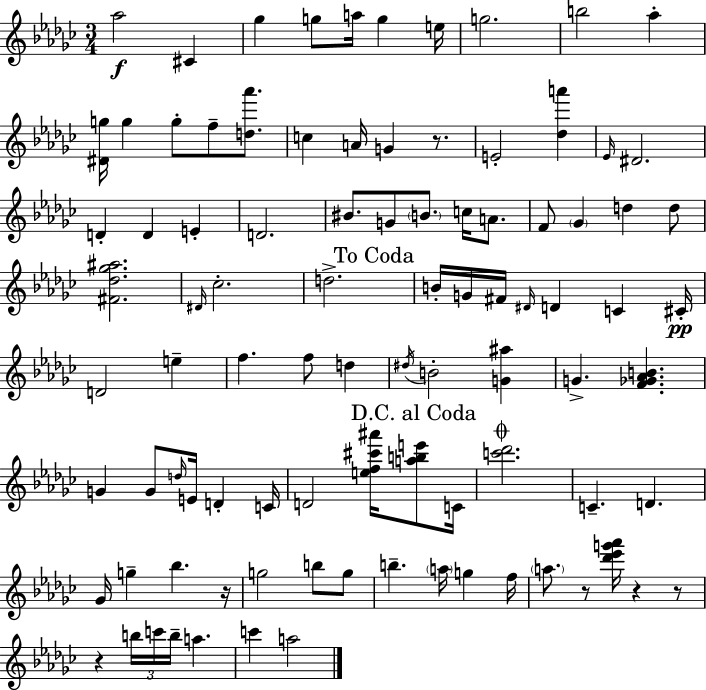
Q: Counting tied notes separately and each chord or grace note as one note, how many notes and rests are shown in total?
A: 93